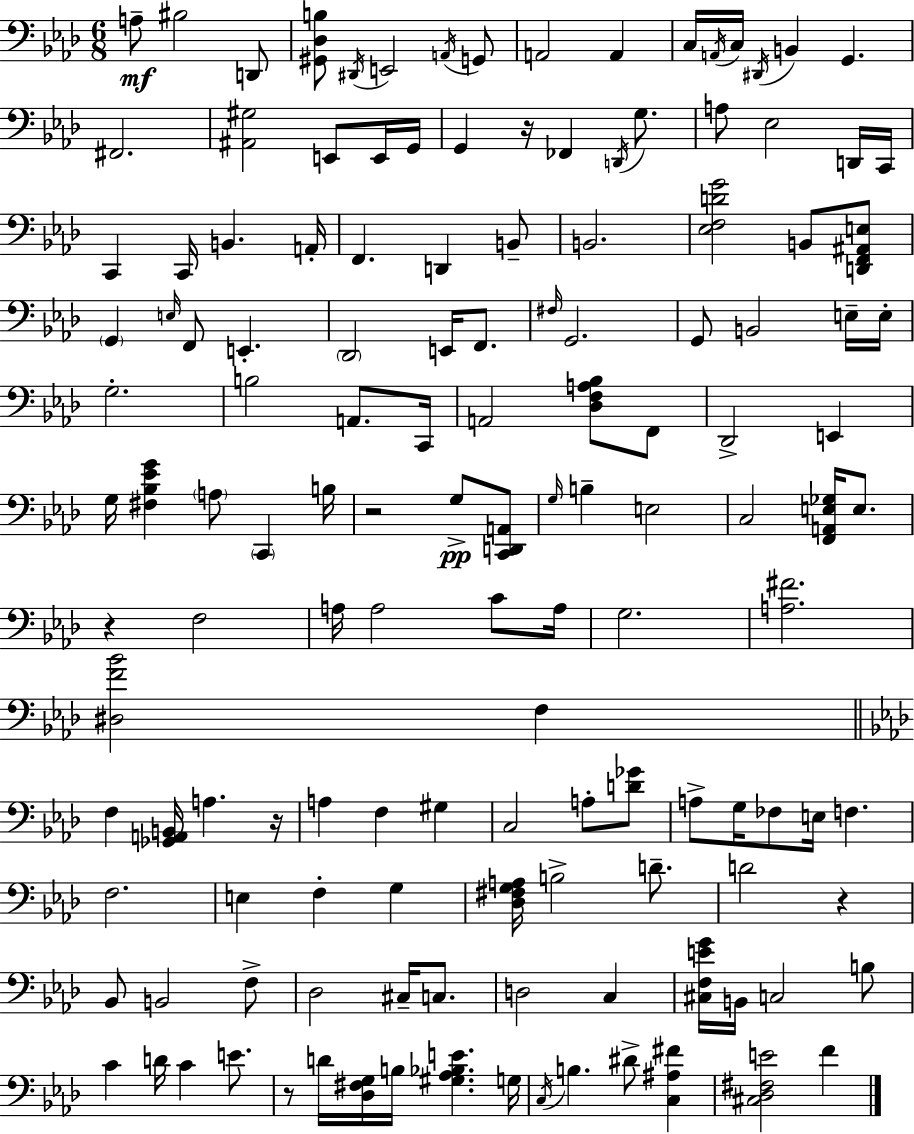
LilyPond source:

{
  \clef bass
  \numericTimeSignature
  \time 6/8
  \key f \minor
  a8--\mf bis2 d,8 | <gis, des b>8 \acciaccatura { dis,16 } e,2 \acciaccatura { a,16 } g,8 | a,2 a,4 | c16 \acciaccatura { a,16 } c16 \acciaccatura { dis,16 } b,4 g,4. | \break fis,2. | <ais, gis>2 e,8 e,16 g,16 | g,4 r16 fes,4 \acciaccatura { d,16 } g8. | a8 ees2 d,16 c,16 | \break c,4 c,16 b,4. a,16-. | f,4. d,4 b,8-- | b,2. | <ees f d' g'>2 b,8 <d, f, ais, e>8 | \break \parenthesize g,4 \grace { e16 } f,8 e,4.-. | \parenthesize des,2 e,16 f,8. | \grace { fis16 } g,2. | g,8 b,2 e16-- e16-. | \break g2.-. | b2 a,8. c,16 | a,2 <des f a bes>8 f,8 | des,2-> e,4 | \break g16 <fis bes ees' g'>4 \parenthesize a8 \parenthesize c,4 b16 | r2 g8->\pp <c, d, a,>8 | \grace { g16 } b4-- e2 | c2 <f, a, e ges>16 e8. | \break r4 f2 | a16 a2 c'8 a16 | g2. | <a fis'>2. | \break <dis f' bes'>2 f4 | \bar "||" \break \key aes \major f4 <ges, a, b,>16 a4. r16 | a4 f4 gis4 | c2 a8-. <d' ges'>8 | a8-> g16 fes8 e16 f4. | \break f2. | e4 f4-. g4 | <des fis g a>16 b2-> d'8.-- | d'2 r4 | \break bes,8 b,2 f8-> | des2 cis16-- c8. | d2 c4 | <cis f e' g'>16 b,16 c2 b8 | \break c'4 d'16 c'4 e'8. | r8 d'16 <des fis g>16 b16 <gis aes bes e'>4. g16 | \acciaccatura { c16 } b4. dis'8-> <c ais fis'>4 | <cis des fis e'>2 f'4 | \break \bar "|."
}